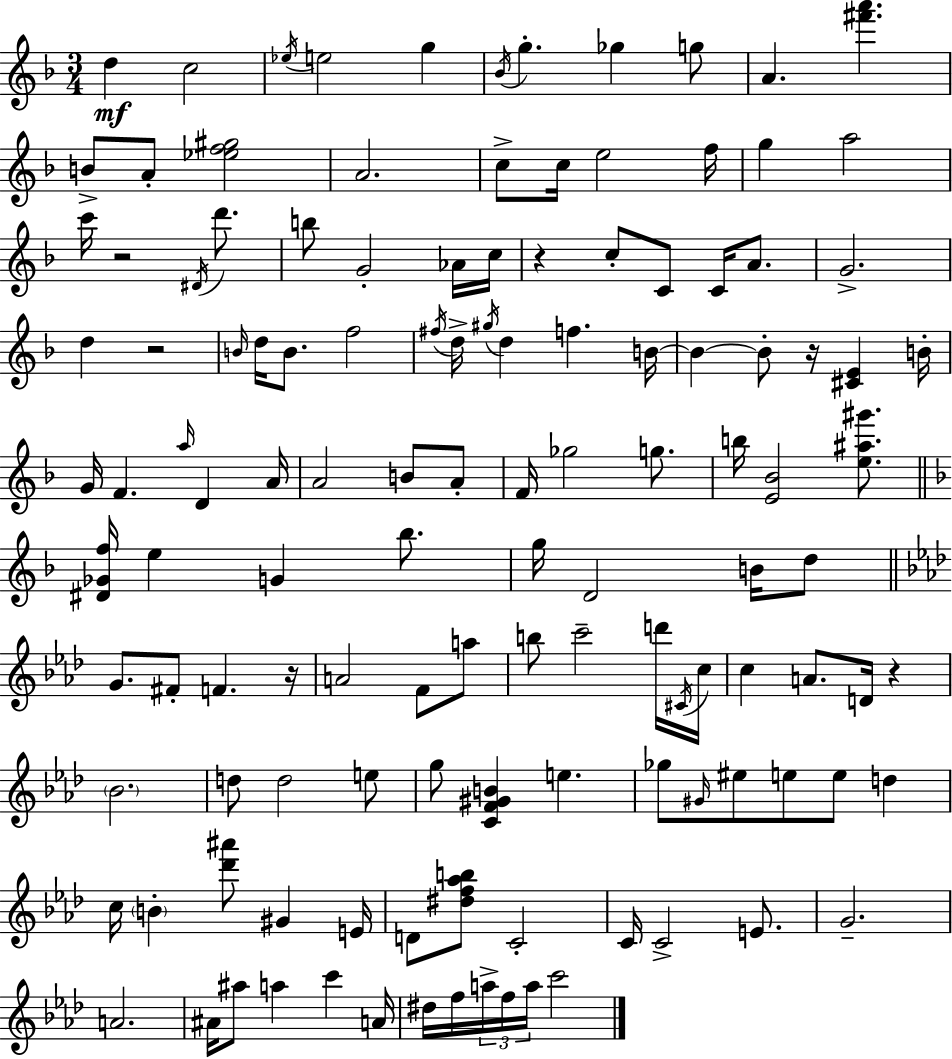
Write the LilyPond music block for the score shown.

{
  \clef treble
  \numericTimeSignature
  \time 3/4
  \key d \minor
  d''4\mf c''2 | \acciaccatura { ees''16 } e''2 g''4 | \acciaccatura { bes'16 } g''4.-. ges''4 g''8 | a'4. <fis''' a'''>4. | \break b'8-> a'8-. <ees'' f'' gis''>2 | a'2. | c''8-> c''16 e''2 f''16 | g''4 a''2 | \break c'''16 r2 \acciaccatura { dis'16 } d'''8. | b''8 g'2-. aes'16 c''16 | r4 c''8-. c'8 c'16 a'8. | g'2.-> | \break d''4 r2 | \grace { b'16 } d''16 b'8. f''2 | \acciaccatura { fis''16 } d''16-> \acciaccatura { gis''16 } d''4 f''4. b'16~ | b'4~ b'8-. r16 <cis' e'>4 b'16-. | \break g'16 f'4. \grace { a''16 } d'4 a'16 | a'2 b'8 a'8-. | f'16 ges''2 g''8. | b''16 <e' bes'>2 <e'' ais'' gis'''>8. | \break \bar "||" \break \key d \minor <dis' ges' f''>16 e''4 g'4 bes''8. | g''16 d'2 b'16 d''8 | \bar "||" \break \key aes \major g'8. fis'8-. f'4. r16 | a'2 f'8 a''8 | b''8 c'''2-- d'''16 \acciaccatura { cis'16 } c''16 | c''4 a'8. d'16 r4 | \break \parenthesize bes'2. | d''8 d''2 e''8 | g''8 <c' f' gis' b'>4 e''4. | ges''8 \grace { gis'16 } eis''8 e''8 e''8 d''4 | \break c''16 \parenthesize b'4-. <des''' ais'''>8 gis'4 e'16 | d'8 <dis'' f'' aes'' b''>8 c'2-. | c'16 c'2-> e'8. | g'2.-- | \break a'2. | ais'16 ais''8 a''4 c'''4 a'16 | dis''16 f''16 \tuplet 3/2 { a''16-> f''16 a''16 } c'''2 | \bar "|."
}